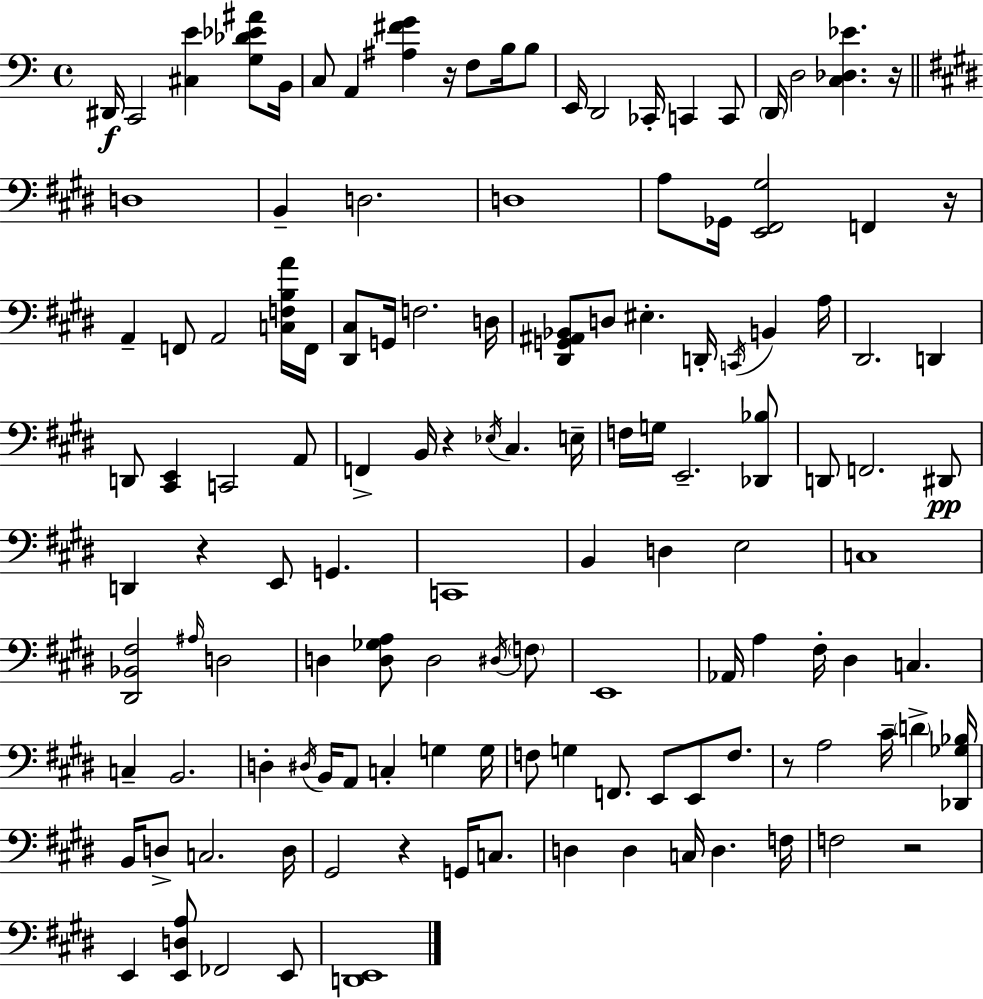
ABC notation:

X:1
T:
M:C
L:1/8
K:C clef=bass
!f!^D,,/2 C,,4 [^C,E]2 [G,_D_E^A] B,,/2 | C, A,,2 [^A,^FG]2 z/2 =F, B,/2 B, | E,,/2 D,,4 ._C,,/2 =C,,2 =C,, | D,,/2 D,4 [C,_D,_E]3 z/2 ||
K:E clef=bass
=D,8 | !tenuto!B,,2 =D,6 | =D,8 | A, _G,,/2 [E,,F,,^G,]4 =F,,2 z/2 |
!tenuto!A,,2 =F,, A,,4 [=C,=F,B,A]/2 =F,,/2 | [D,,C,] =G,,/2 =F,6 =D,/2 | [D,,=G,,^A,,_B,,] =D, .^E,3 .=D,,/2 {/=C,,/2} =B,,2 =A,/2 | D,,6 =D,,2 |
=D,, [C,,E,,]2 =C,,4 A,, | !accent!=F,,2 B,,/2 z2 {/_E,/2} C,3 !tenuto!=E,/2 | =F,/2 =G,/2 !tenuto!E,,6 [_D,,_B,] | =D,, =F,,6 !pp!^D,, |
=D,,2 z2 E,, =G,,3 | =C,,8 | B,,2 =D,2 E,4 | =C,8 |
[D,,_B,,F,]4 {^A,/2} =D,4 | =D,2 [=D,_G,A,] =D,4 {/^D,/2} =F, | E,,8 | _A,,/2 =A,2 .F,/2 D,2 =C,3 |
!tenuto!=C,2 B,,6 | .=D,2 {/^D,/2} B,,/2 A,, .=C,2 =G,2 =G,/2 | =F, =G,2 =F,,3/2 E,, E,, =F,3/2 | z A,4 !tenuto!C/2 !accent!=D2 [_D,,_G,_B,]/2 |
B,,/2 !accent!=D, =C,6 =D,/2 | G,,4 z2 =G,,/2 =C,3/2 | =D,2 =D,2 =C,/2 =D,3 =F,/2 | =F,4 z4 |
E,,2 [E,,=D,A,] _F,,4 E,, | [=D,,E,,]8 |]